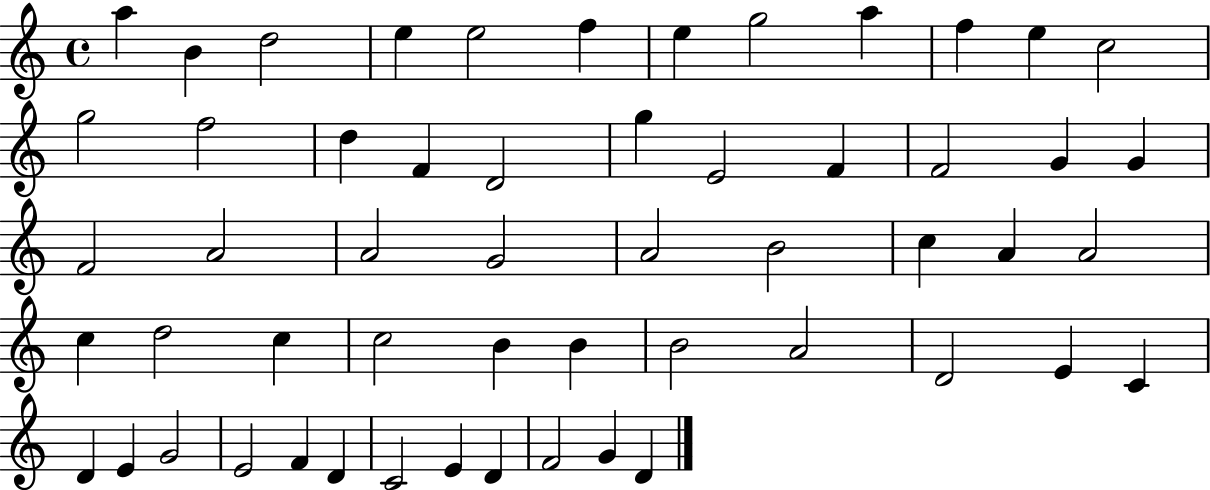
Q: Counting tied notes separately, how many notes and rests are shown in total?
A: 55